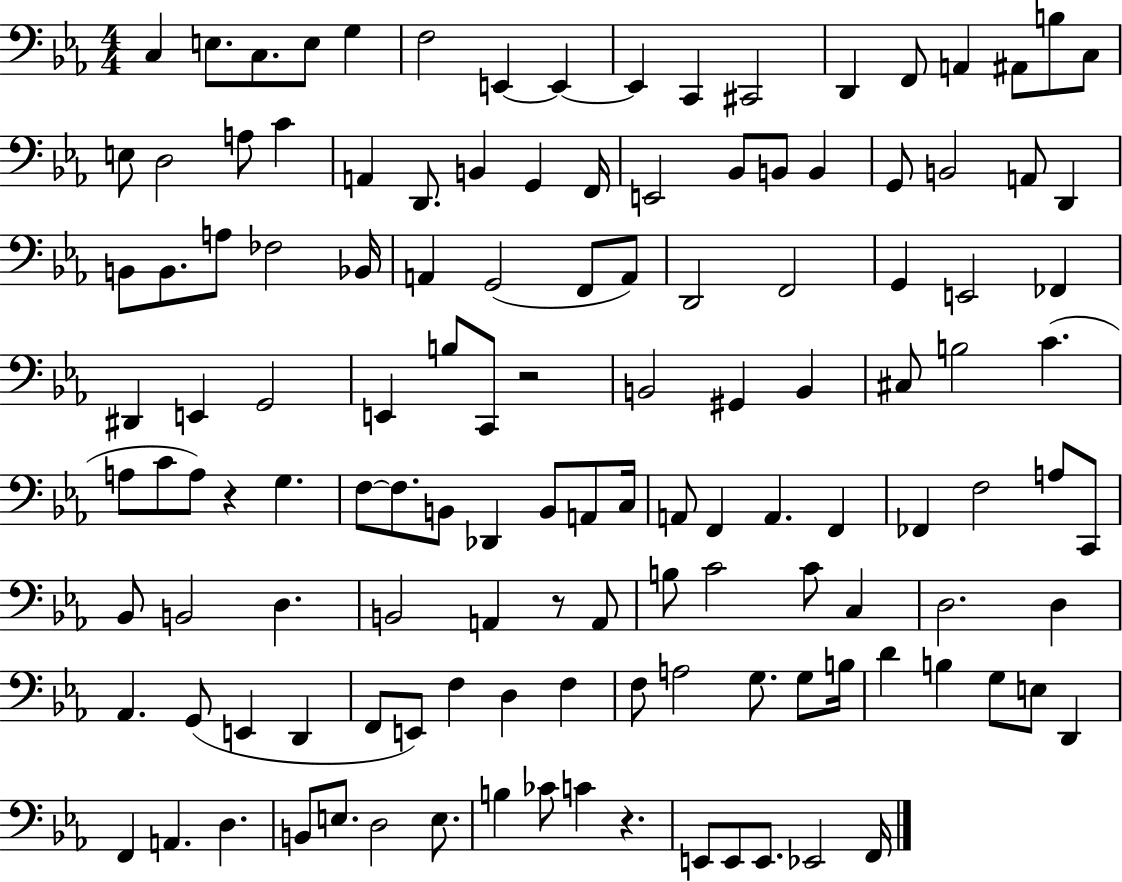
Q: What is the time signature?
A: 4/4